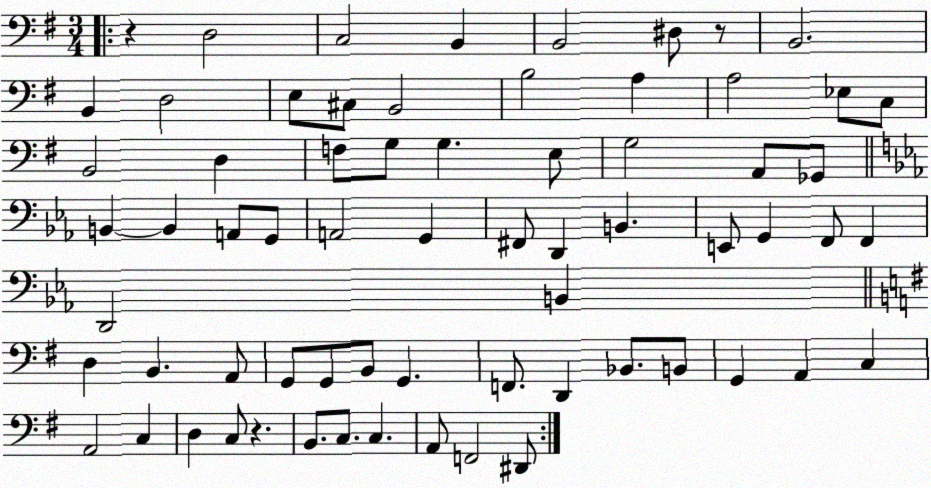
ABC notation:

X:1
T:
M:3/4
L:1/8
K:G clef=bass
|: z2 D,4 | C,4 B,,2 | B,,4 ^D, z | B,,6 |
B,,2 D,4 | E, ^C, B,,4 | B,4 A,2 | A,4 _E, C, |
B,,4 D,2 | =F, G, G,3 E, | G,4 A,, _G,, ||
K:Cm clef=bass
=B,,2- =B,,2 =A,, G,, | =A,,4 G,,2 | ^F,, D,,2 =B,,3 | =E,, G,,2 F,, F,,2 |
D,,4 =B,,2 ||
K:Em clef=bass
D,2 B,,3 A,, | G,, G,, B,, G,,3 | =F,,3/2 D,,2 _B,,3/2 =B,, | G,,2 A,,2 C,2 |
A,,4 C,2 | D,2 C, z3 | B,,3/2 C,3/2 C,3 | A,, =F,,4 ^D,, :|